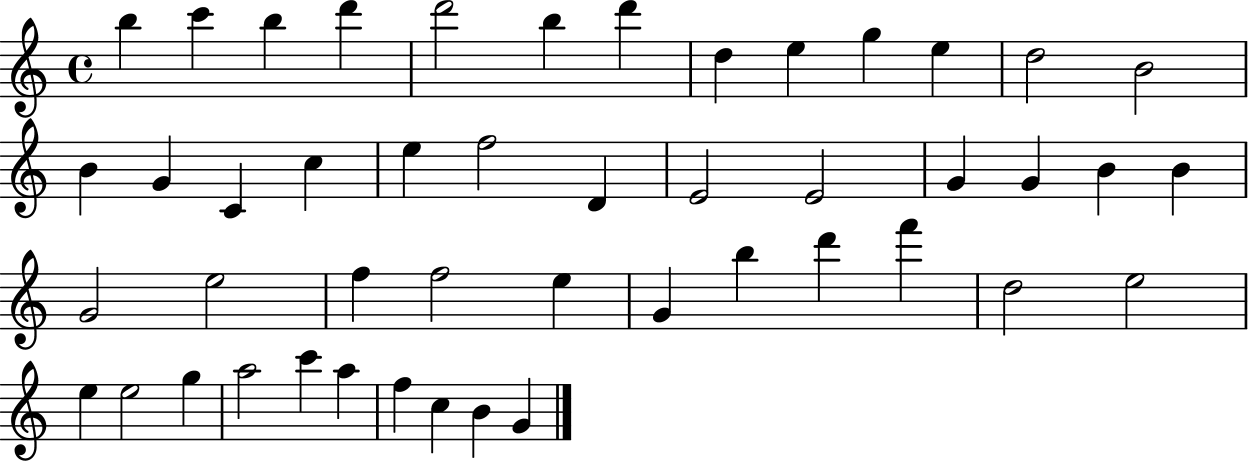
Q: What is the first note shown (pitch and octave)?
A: B5